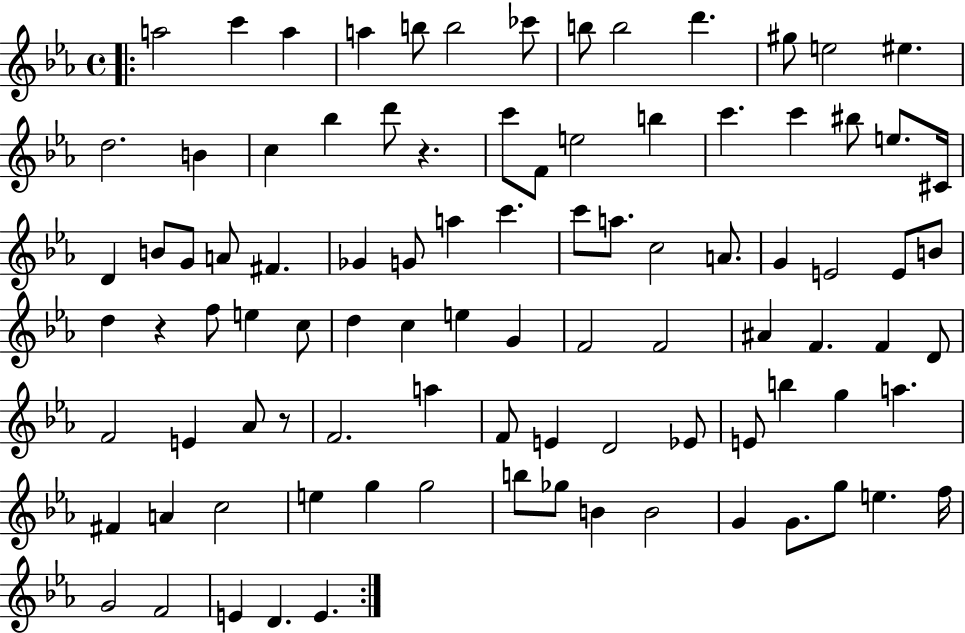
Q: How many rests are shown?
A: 3